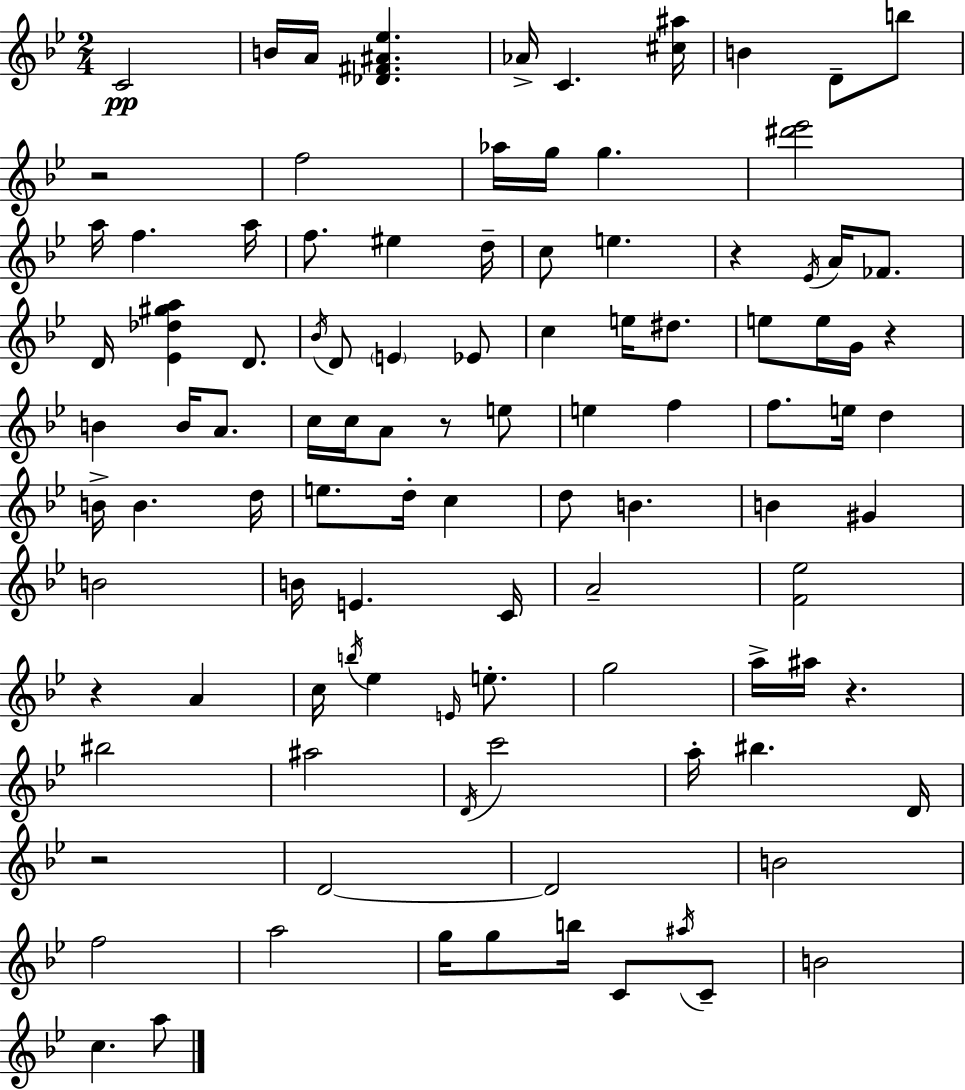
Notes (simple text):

C4/h B4/s A4/s [Db4,F#4,A#4,Eb5]/q. Ab4/s C4/q. [C#5,A#5]/s B4/q D4/e B5/e R/h F5/h Ab5/s G5/s G5/q. [D#6,Eb6]/h A5/s F5/q. A5/s F5/e. E#5/q D5/s C5/e E5/q. R/q {Eb4/s} A4/s Fb4/e. D4/s [Eb4,Db5,G#5,A5]/q D4/e. {Bb4/s} D4/e E4/q Eb4/e C5/q E5/s D#5/e. E5/e E5/s G4/s R/q B4/q B4/s A4/e. C5/s C5/s A4/e R/e E5/e E5/q F5/q F5/e. E5/s D5/q B4/s B4/q. D5/s E5/e. D5/s C5/q D5/e B4/q. B4/q G#4/q B4/h B4/s E4/q. C4/s A4/h [F4,Eb5]/h R/q A4/q C5/s {B5/s} Eb5/q {E4/s} E5/e. G5/h A5/s A#5/s R/q. B#5/h A#5/h {D4/s} C6/h A5/s B#5/q. D4/s R/h D4/h D4/h B4/h F5/h A5/h G5/s G5/e B5/s C4/e {A#5/s} C4/e B4/h C5/q. A5/e